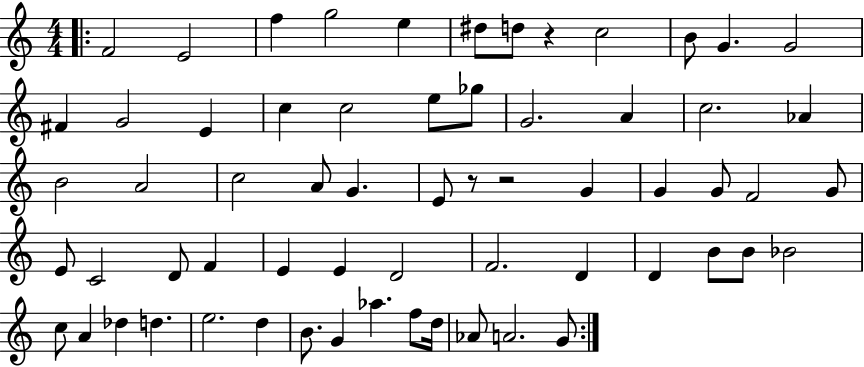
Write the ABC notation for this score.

X:1
T:
M:4/4
L:1/8
K:C
|: F4 E4 | f2 g4 e2 | ^d =d z2 c4 | B G3 G4 |
^F2 G4 E2 | c2 c4 e _g | G6 A2 | c6 _A2 |
B4 A4 | c4 A G3 | E z z4 G2 | G2 G F4 G |
E C4 D F2 | E2 E2 D4 | F6 D2 | D2 B B _B4 |
c A2 _d2 =d3 | e6 d2 | B3/2 G2 _a3 f d/2 | _A =A6 G :|